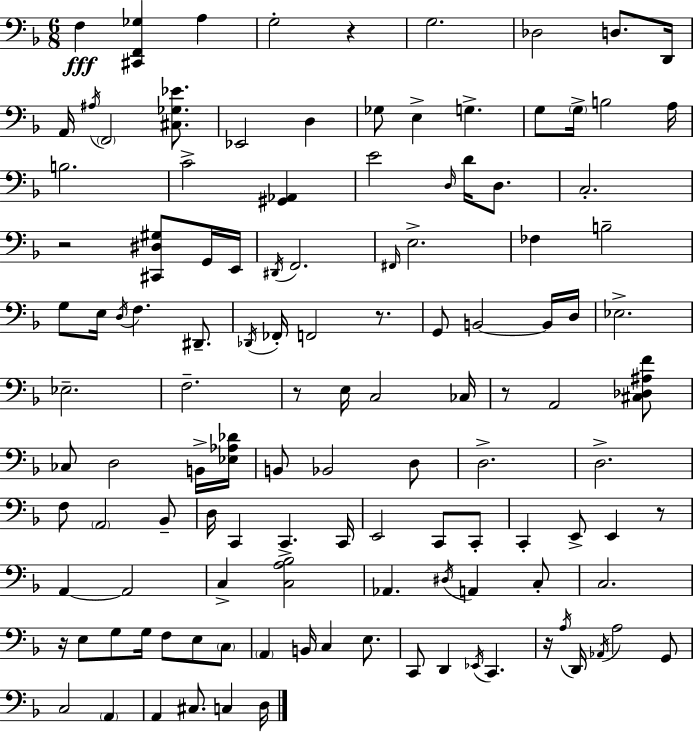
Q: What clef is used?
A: bass